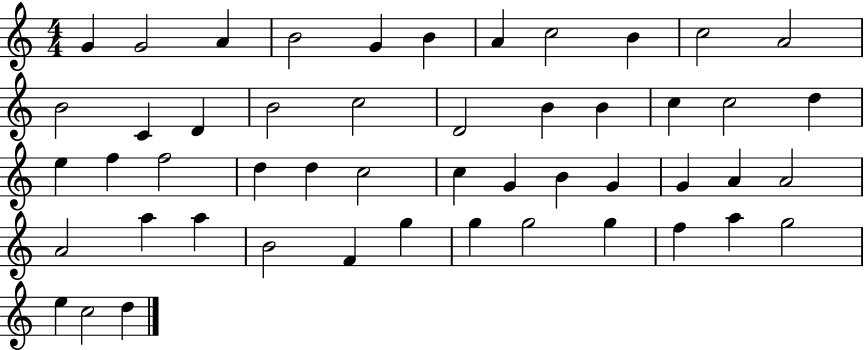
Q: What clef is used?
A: treble